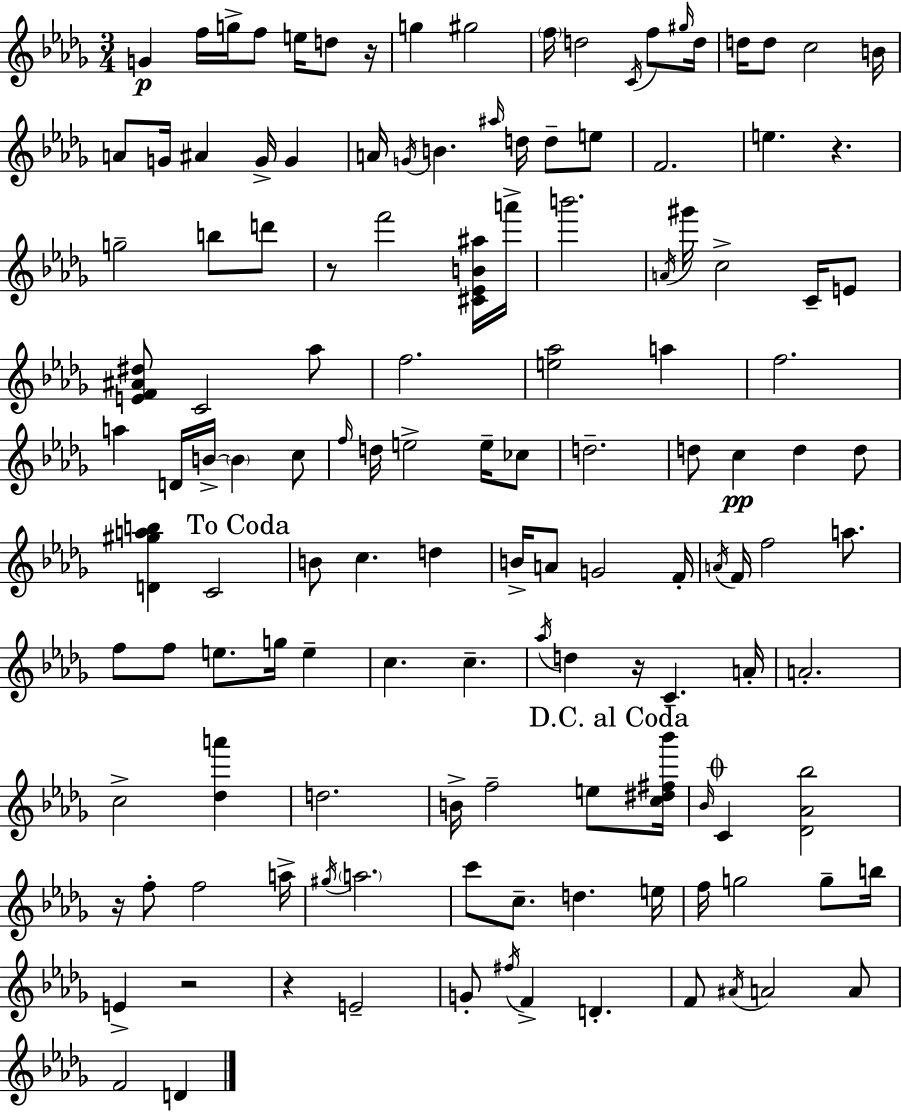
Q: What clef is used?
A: treble